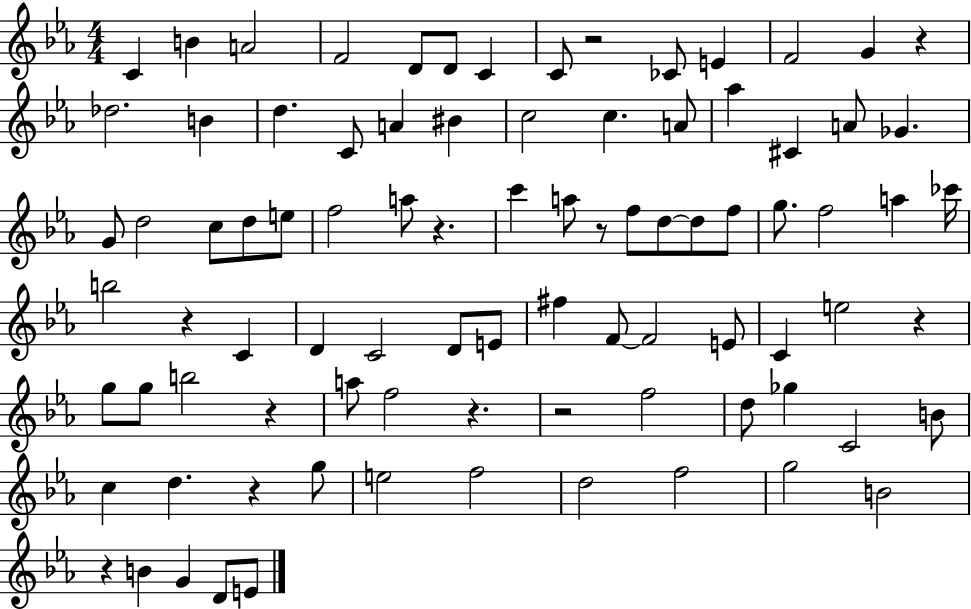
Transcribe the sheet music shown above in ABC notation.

X:1
T:
M:4/4
L:1/8
K:Eb
C2 =B2 =A4 | F4 D D C2 | C z4 _C =E2 | F4 G2 z2 |
_d6 =B2 | d3 C =A2 ^B2 | c4 c3 =A | a2 ^C2 =A _G3 |
G d4 c d =e | f4 =a z3 | c'2 =a z f d- d f | g3/2 f4 =a2 _c'/2 |
=b4 z2 C2 | D2 C4 D =E | ^f2 =F- =F4 =E | C2 =e4 z2 |
g g =b4 z2 | =a f4 z3 | z4 f4 | d _g2 C4 =B |
c2 d3 z2 g | =e4 f4 | d4 f4 | g4 =B4 |
z2 =B2 G2 D =E |]